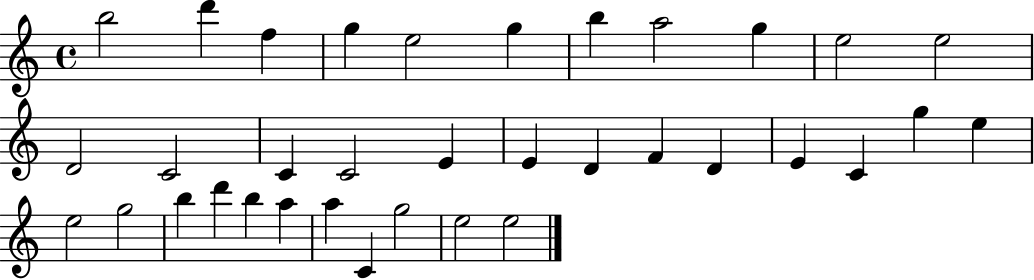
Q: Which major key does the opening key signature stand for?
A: C major